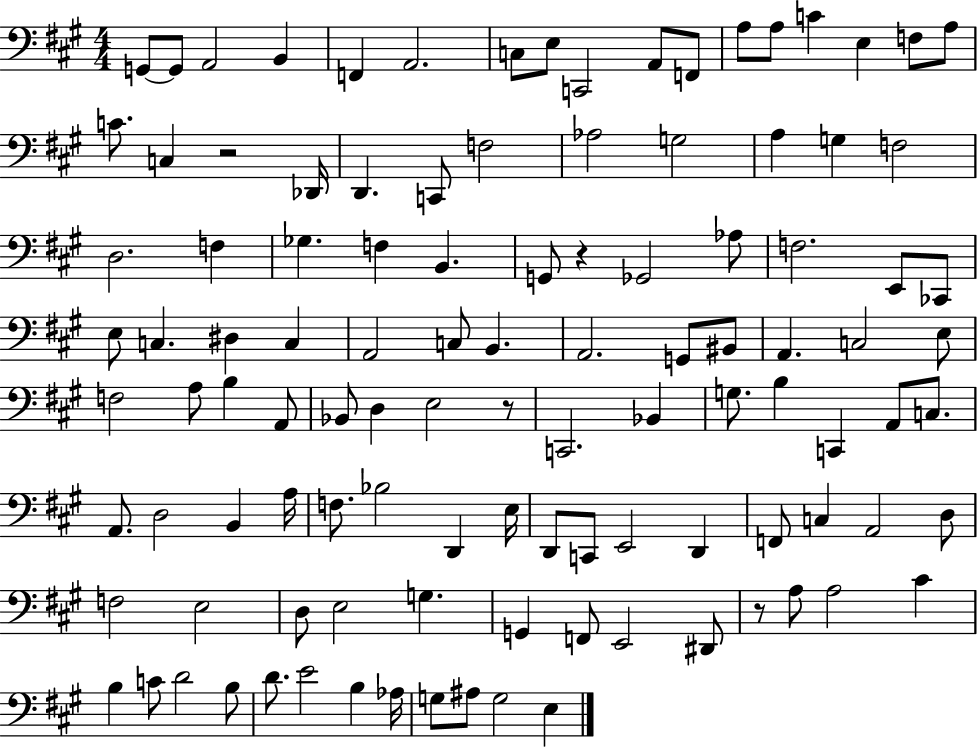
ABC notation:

X:1
T:
M:4/4
L:1/8
K:A clef=bass
=G,,- =G,, A,,4 B,,2 | =F,,2 A,,6 | =C, E, =C,,4 A,, =F,, | A, A, =C2 E,2 =F, A, |
=C3/2 =C,2 z4 _D,,/2 | D,,3 =C,, =F,4 | _A,4 =G,4 | A,2 =G,2 =F,4 |
D,6 =F,2 | _G,3 =F,2 B,,3 | =G,, z2 _G,,4 _A, | =F,6 E,, _C,, |
E, =C,3 ^D,2 =C,2 | A,,4 =C, B,,3 | A,,6 =G,, ^B,, | A,,3 =C,4 E, |
=F,4 A, B,2 A,, | _B,, D,2 E,4 z | =C,,6 _B,,2 | =G,3/2 B,2 =C,,2 A,, =C,3/2 |
A,,3/2 D,4 B,,2 A,/2 | =F,3/2 _B,4 D,,2 E,/2 | D,, =C,, E,,4 D,,2 | =F,, =C,2 A,,4 D, |
=F,4 E,4 | D, E,4 =G,3 | =G,,2 =F,, E,,4 ^D,, | z A, A,4 C2 |
B,2 =C D4 B, | D3/2 E4 B,2 _A,/2 | =G, ^A, =G,4 E,2 |]